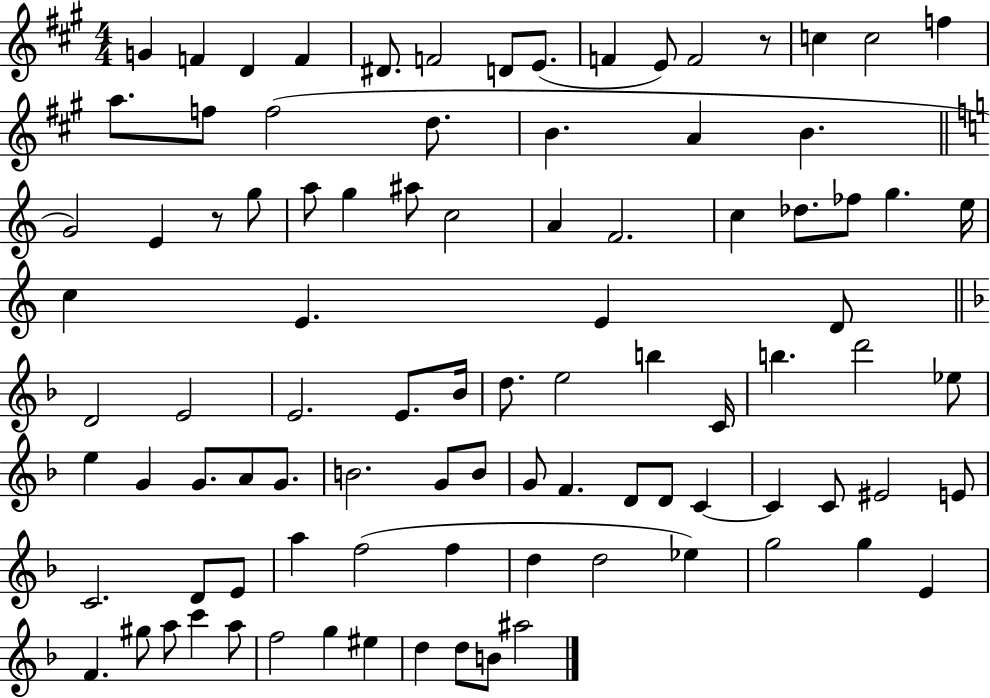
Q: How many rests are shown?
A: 2